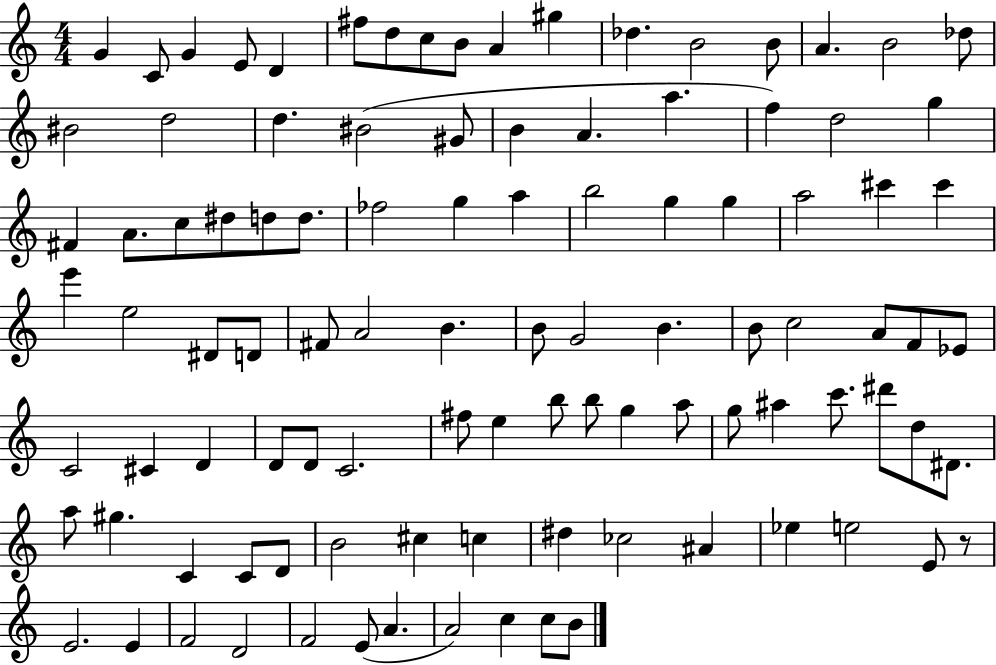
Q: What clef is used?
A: treble